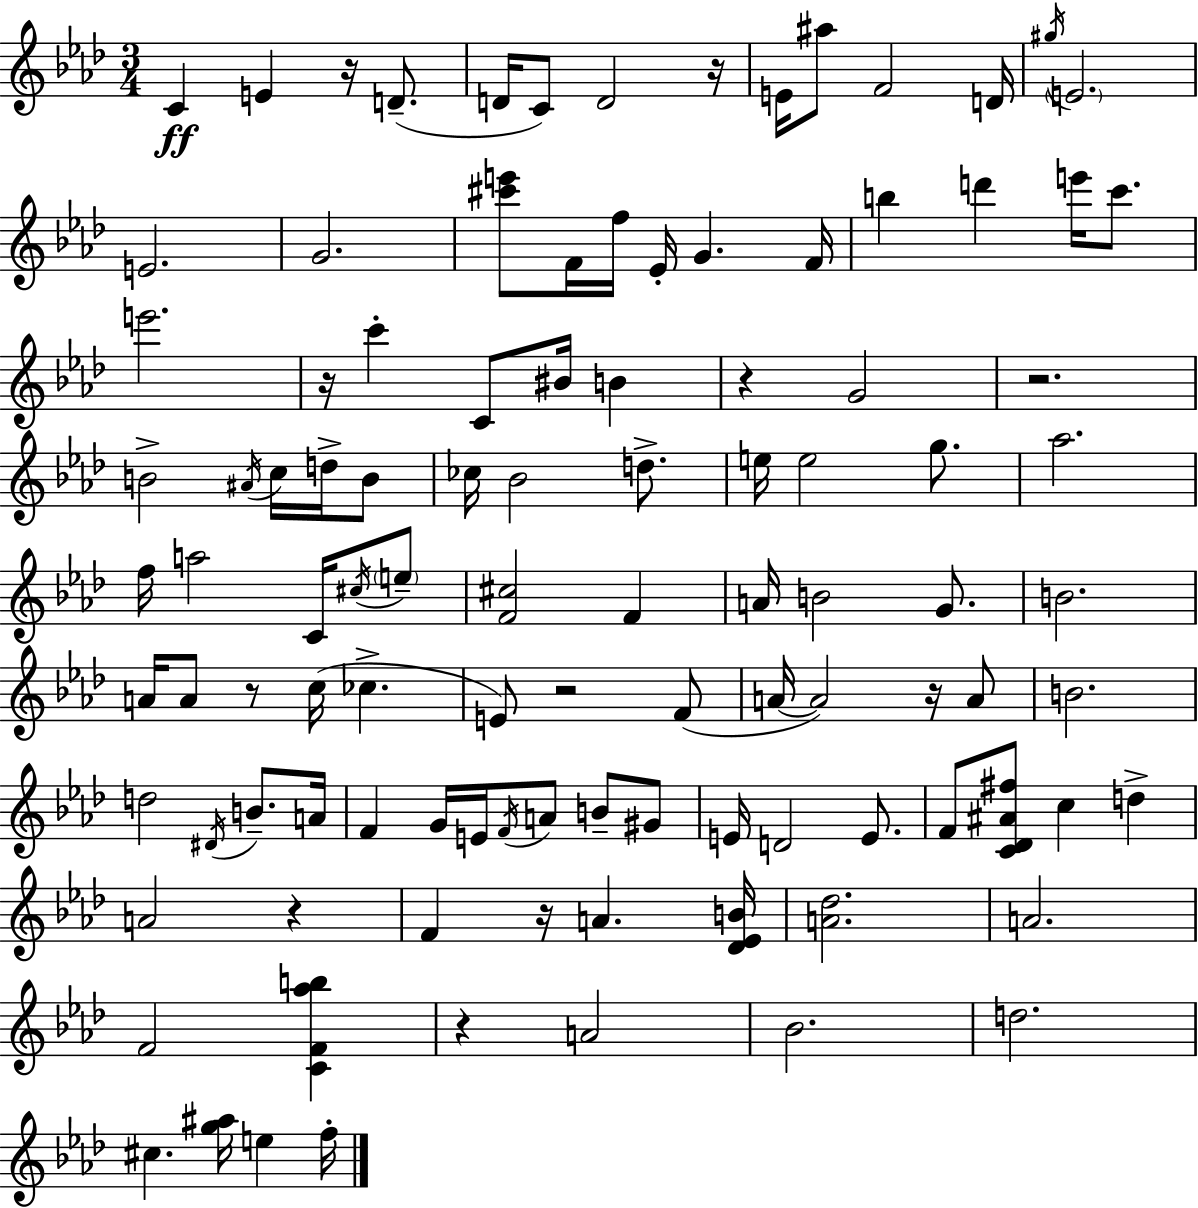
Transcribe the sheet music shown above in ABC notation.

X:1
T:
M:3/4
L:1/8
K:Ab
!ff!C2 =E2 z/2 (!tenuto!=D3/2 | =D/2 C) =D4 z/2 | =E/2 ^a F4 =D/2 | {/^g/2} =E6 |
=E6 | G6 | [^c'=e'] F/2 f/2 ._E/2 G3 F/2 | =b2 =d'2 =e'/2 c'3/2 |
=e'6 | z/2 .c'2 C ^B/2 =B2 | z2 G4 | z6 |
!accent!=B4 {/^A/2} c/2 !accent!=d/2 =B | _c/2 B4 !accent!=d3/2 | =e/2 =e4 g3/2 | a6 |
f/2 =a4 C/2 {/^c/2} !tenuto!=e | [F^c]4 F2 | =A/2 =B4 G3/2 | =B6 |
=A/2 =A z (c/2 !accent!_c3 | =E) z4 (F | =A/2- =A4) z/2 =A | =B6 |
=d4 {/^D/2} !tenuto!=B3/2 =A/2 | F2 G/2 =E/2 {/F/2} =A !tenuto!=B ^G | =E/2 =D4 =E3/2 | F [CD^A^f] c2 !accent!=d2 |
=A4 z2 | F2 z/2 =A3 [DE=B]/2 | [=Ad]6 | =A6 |
F4 [CFa=b]2 | z2 =A4 | B6 | =d6 |
^c3 [g^a]/2 =e2 .f/2 |]